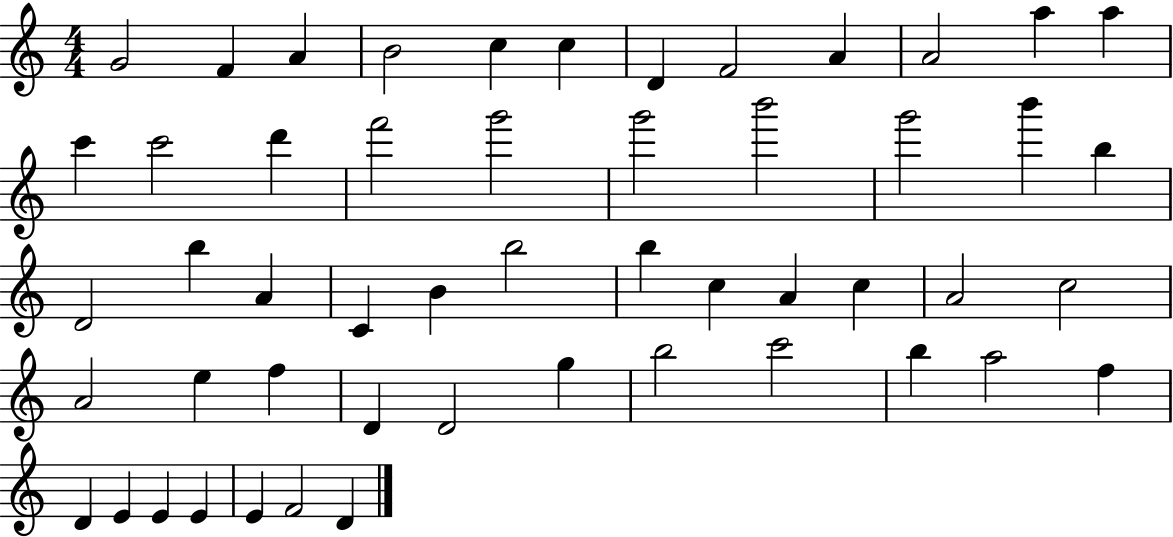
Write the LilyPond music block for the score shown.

{
  \clef treble
  \numericTimeSignature
  \time 4/4
  \key c \major
  g'2 f'4 a'4 | b'2 c''4 c''4 | d'4 f'2 a'4 | a'2 a''4 a''4 | \break c'''4 c'''2 d'''4 | f'''2 g'''2 | g'''2 b'''2 | g'''2 b'''4 b''4 | \break d'2 b''4 a'4 | c'4 b'4 b''2 | b''4 c''4 a'4 c''4 | a'2 c''2 | \break a'2 e''4 f''4 | d'4 d'2 g''4 | b''2 c'''2 | b''4 a''2 f''4 | \break d'4 e'4 e'4 e'4 | e'4 f'2 d'4 | \bar "|."
}